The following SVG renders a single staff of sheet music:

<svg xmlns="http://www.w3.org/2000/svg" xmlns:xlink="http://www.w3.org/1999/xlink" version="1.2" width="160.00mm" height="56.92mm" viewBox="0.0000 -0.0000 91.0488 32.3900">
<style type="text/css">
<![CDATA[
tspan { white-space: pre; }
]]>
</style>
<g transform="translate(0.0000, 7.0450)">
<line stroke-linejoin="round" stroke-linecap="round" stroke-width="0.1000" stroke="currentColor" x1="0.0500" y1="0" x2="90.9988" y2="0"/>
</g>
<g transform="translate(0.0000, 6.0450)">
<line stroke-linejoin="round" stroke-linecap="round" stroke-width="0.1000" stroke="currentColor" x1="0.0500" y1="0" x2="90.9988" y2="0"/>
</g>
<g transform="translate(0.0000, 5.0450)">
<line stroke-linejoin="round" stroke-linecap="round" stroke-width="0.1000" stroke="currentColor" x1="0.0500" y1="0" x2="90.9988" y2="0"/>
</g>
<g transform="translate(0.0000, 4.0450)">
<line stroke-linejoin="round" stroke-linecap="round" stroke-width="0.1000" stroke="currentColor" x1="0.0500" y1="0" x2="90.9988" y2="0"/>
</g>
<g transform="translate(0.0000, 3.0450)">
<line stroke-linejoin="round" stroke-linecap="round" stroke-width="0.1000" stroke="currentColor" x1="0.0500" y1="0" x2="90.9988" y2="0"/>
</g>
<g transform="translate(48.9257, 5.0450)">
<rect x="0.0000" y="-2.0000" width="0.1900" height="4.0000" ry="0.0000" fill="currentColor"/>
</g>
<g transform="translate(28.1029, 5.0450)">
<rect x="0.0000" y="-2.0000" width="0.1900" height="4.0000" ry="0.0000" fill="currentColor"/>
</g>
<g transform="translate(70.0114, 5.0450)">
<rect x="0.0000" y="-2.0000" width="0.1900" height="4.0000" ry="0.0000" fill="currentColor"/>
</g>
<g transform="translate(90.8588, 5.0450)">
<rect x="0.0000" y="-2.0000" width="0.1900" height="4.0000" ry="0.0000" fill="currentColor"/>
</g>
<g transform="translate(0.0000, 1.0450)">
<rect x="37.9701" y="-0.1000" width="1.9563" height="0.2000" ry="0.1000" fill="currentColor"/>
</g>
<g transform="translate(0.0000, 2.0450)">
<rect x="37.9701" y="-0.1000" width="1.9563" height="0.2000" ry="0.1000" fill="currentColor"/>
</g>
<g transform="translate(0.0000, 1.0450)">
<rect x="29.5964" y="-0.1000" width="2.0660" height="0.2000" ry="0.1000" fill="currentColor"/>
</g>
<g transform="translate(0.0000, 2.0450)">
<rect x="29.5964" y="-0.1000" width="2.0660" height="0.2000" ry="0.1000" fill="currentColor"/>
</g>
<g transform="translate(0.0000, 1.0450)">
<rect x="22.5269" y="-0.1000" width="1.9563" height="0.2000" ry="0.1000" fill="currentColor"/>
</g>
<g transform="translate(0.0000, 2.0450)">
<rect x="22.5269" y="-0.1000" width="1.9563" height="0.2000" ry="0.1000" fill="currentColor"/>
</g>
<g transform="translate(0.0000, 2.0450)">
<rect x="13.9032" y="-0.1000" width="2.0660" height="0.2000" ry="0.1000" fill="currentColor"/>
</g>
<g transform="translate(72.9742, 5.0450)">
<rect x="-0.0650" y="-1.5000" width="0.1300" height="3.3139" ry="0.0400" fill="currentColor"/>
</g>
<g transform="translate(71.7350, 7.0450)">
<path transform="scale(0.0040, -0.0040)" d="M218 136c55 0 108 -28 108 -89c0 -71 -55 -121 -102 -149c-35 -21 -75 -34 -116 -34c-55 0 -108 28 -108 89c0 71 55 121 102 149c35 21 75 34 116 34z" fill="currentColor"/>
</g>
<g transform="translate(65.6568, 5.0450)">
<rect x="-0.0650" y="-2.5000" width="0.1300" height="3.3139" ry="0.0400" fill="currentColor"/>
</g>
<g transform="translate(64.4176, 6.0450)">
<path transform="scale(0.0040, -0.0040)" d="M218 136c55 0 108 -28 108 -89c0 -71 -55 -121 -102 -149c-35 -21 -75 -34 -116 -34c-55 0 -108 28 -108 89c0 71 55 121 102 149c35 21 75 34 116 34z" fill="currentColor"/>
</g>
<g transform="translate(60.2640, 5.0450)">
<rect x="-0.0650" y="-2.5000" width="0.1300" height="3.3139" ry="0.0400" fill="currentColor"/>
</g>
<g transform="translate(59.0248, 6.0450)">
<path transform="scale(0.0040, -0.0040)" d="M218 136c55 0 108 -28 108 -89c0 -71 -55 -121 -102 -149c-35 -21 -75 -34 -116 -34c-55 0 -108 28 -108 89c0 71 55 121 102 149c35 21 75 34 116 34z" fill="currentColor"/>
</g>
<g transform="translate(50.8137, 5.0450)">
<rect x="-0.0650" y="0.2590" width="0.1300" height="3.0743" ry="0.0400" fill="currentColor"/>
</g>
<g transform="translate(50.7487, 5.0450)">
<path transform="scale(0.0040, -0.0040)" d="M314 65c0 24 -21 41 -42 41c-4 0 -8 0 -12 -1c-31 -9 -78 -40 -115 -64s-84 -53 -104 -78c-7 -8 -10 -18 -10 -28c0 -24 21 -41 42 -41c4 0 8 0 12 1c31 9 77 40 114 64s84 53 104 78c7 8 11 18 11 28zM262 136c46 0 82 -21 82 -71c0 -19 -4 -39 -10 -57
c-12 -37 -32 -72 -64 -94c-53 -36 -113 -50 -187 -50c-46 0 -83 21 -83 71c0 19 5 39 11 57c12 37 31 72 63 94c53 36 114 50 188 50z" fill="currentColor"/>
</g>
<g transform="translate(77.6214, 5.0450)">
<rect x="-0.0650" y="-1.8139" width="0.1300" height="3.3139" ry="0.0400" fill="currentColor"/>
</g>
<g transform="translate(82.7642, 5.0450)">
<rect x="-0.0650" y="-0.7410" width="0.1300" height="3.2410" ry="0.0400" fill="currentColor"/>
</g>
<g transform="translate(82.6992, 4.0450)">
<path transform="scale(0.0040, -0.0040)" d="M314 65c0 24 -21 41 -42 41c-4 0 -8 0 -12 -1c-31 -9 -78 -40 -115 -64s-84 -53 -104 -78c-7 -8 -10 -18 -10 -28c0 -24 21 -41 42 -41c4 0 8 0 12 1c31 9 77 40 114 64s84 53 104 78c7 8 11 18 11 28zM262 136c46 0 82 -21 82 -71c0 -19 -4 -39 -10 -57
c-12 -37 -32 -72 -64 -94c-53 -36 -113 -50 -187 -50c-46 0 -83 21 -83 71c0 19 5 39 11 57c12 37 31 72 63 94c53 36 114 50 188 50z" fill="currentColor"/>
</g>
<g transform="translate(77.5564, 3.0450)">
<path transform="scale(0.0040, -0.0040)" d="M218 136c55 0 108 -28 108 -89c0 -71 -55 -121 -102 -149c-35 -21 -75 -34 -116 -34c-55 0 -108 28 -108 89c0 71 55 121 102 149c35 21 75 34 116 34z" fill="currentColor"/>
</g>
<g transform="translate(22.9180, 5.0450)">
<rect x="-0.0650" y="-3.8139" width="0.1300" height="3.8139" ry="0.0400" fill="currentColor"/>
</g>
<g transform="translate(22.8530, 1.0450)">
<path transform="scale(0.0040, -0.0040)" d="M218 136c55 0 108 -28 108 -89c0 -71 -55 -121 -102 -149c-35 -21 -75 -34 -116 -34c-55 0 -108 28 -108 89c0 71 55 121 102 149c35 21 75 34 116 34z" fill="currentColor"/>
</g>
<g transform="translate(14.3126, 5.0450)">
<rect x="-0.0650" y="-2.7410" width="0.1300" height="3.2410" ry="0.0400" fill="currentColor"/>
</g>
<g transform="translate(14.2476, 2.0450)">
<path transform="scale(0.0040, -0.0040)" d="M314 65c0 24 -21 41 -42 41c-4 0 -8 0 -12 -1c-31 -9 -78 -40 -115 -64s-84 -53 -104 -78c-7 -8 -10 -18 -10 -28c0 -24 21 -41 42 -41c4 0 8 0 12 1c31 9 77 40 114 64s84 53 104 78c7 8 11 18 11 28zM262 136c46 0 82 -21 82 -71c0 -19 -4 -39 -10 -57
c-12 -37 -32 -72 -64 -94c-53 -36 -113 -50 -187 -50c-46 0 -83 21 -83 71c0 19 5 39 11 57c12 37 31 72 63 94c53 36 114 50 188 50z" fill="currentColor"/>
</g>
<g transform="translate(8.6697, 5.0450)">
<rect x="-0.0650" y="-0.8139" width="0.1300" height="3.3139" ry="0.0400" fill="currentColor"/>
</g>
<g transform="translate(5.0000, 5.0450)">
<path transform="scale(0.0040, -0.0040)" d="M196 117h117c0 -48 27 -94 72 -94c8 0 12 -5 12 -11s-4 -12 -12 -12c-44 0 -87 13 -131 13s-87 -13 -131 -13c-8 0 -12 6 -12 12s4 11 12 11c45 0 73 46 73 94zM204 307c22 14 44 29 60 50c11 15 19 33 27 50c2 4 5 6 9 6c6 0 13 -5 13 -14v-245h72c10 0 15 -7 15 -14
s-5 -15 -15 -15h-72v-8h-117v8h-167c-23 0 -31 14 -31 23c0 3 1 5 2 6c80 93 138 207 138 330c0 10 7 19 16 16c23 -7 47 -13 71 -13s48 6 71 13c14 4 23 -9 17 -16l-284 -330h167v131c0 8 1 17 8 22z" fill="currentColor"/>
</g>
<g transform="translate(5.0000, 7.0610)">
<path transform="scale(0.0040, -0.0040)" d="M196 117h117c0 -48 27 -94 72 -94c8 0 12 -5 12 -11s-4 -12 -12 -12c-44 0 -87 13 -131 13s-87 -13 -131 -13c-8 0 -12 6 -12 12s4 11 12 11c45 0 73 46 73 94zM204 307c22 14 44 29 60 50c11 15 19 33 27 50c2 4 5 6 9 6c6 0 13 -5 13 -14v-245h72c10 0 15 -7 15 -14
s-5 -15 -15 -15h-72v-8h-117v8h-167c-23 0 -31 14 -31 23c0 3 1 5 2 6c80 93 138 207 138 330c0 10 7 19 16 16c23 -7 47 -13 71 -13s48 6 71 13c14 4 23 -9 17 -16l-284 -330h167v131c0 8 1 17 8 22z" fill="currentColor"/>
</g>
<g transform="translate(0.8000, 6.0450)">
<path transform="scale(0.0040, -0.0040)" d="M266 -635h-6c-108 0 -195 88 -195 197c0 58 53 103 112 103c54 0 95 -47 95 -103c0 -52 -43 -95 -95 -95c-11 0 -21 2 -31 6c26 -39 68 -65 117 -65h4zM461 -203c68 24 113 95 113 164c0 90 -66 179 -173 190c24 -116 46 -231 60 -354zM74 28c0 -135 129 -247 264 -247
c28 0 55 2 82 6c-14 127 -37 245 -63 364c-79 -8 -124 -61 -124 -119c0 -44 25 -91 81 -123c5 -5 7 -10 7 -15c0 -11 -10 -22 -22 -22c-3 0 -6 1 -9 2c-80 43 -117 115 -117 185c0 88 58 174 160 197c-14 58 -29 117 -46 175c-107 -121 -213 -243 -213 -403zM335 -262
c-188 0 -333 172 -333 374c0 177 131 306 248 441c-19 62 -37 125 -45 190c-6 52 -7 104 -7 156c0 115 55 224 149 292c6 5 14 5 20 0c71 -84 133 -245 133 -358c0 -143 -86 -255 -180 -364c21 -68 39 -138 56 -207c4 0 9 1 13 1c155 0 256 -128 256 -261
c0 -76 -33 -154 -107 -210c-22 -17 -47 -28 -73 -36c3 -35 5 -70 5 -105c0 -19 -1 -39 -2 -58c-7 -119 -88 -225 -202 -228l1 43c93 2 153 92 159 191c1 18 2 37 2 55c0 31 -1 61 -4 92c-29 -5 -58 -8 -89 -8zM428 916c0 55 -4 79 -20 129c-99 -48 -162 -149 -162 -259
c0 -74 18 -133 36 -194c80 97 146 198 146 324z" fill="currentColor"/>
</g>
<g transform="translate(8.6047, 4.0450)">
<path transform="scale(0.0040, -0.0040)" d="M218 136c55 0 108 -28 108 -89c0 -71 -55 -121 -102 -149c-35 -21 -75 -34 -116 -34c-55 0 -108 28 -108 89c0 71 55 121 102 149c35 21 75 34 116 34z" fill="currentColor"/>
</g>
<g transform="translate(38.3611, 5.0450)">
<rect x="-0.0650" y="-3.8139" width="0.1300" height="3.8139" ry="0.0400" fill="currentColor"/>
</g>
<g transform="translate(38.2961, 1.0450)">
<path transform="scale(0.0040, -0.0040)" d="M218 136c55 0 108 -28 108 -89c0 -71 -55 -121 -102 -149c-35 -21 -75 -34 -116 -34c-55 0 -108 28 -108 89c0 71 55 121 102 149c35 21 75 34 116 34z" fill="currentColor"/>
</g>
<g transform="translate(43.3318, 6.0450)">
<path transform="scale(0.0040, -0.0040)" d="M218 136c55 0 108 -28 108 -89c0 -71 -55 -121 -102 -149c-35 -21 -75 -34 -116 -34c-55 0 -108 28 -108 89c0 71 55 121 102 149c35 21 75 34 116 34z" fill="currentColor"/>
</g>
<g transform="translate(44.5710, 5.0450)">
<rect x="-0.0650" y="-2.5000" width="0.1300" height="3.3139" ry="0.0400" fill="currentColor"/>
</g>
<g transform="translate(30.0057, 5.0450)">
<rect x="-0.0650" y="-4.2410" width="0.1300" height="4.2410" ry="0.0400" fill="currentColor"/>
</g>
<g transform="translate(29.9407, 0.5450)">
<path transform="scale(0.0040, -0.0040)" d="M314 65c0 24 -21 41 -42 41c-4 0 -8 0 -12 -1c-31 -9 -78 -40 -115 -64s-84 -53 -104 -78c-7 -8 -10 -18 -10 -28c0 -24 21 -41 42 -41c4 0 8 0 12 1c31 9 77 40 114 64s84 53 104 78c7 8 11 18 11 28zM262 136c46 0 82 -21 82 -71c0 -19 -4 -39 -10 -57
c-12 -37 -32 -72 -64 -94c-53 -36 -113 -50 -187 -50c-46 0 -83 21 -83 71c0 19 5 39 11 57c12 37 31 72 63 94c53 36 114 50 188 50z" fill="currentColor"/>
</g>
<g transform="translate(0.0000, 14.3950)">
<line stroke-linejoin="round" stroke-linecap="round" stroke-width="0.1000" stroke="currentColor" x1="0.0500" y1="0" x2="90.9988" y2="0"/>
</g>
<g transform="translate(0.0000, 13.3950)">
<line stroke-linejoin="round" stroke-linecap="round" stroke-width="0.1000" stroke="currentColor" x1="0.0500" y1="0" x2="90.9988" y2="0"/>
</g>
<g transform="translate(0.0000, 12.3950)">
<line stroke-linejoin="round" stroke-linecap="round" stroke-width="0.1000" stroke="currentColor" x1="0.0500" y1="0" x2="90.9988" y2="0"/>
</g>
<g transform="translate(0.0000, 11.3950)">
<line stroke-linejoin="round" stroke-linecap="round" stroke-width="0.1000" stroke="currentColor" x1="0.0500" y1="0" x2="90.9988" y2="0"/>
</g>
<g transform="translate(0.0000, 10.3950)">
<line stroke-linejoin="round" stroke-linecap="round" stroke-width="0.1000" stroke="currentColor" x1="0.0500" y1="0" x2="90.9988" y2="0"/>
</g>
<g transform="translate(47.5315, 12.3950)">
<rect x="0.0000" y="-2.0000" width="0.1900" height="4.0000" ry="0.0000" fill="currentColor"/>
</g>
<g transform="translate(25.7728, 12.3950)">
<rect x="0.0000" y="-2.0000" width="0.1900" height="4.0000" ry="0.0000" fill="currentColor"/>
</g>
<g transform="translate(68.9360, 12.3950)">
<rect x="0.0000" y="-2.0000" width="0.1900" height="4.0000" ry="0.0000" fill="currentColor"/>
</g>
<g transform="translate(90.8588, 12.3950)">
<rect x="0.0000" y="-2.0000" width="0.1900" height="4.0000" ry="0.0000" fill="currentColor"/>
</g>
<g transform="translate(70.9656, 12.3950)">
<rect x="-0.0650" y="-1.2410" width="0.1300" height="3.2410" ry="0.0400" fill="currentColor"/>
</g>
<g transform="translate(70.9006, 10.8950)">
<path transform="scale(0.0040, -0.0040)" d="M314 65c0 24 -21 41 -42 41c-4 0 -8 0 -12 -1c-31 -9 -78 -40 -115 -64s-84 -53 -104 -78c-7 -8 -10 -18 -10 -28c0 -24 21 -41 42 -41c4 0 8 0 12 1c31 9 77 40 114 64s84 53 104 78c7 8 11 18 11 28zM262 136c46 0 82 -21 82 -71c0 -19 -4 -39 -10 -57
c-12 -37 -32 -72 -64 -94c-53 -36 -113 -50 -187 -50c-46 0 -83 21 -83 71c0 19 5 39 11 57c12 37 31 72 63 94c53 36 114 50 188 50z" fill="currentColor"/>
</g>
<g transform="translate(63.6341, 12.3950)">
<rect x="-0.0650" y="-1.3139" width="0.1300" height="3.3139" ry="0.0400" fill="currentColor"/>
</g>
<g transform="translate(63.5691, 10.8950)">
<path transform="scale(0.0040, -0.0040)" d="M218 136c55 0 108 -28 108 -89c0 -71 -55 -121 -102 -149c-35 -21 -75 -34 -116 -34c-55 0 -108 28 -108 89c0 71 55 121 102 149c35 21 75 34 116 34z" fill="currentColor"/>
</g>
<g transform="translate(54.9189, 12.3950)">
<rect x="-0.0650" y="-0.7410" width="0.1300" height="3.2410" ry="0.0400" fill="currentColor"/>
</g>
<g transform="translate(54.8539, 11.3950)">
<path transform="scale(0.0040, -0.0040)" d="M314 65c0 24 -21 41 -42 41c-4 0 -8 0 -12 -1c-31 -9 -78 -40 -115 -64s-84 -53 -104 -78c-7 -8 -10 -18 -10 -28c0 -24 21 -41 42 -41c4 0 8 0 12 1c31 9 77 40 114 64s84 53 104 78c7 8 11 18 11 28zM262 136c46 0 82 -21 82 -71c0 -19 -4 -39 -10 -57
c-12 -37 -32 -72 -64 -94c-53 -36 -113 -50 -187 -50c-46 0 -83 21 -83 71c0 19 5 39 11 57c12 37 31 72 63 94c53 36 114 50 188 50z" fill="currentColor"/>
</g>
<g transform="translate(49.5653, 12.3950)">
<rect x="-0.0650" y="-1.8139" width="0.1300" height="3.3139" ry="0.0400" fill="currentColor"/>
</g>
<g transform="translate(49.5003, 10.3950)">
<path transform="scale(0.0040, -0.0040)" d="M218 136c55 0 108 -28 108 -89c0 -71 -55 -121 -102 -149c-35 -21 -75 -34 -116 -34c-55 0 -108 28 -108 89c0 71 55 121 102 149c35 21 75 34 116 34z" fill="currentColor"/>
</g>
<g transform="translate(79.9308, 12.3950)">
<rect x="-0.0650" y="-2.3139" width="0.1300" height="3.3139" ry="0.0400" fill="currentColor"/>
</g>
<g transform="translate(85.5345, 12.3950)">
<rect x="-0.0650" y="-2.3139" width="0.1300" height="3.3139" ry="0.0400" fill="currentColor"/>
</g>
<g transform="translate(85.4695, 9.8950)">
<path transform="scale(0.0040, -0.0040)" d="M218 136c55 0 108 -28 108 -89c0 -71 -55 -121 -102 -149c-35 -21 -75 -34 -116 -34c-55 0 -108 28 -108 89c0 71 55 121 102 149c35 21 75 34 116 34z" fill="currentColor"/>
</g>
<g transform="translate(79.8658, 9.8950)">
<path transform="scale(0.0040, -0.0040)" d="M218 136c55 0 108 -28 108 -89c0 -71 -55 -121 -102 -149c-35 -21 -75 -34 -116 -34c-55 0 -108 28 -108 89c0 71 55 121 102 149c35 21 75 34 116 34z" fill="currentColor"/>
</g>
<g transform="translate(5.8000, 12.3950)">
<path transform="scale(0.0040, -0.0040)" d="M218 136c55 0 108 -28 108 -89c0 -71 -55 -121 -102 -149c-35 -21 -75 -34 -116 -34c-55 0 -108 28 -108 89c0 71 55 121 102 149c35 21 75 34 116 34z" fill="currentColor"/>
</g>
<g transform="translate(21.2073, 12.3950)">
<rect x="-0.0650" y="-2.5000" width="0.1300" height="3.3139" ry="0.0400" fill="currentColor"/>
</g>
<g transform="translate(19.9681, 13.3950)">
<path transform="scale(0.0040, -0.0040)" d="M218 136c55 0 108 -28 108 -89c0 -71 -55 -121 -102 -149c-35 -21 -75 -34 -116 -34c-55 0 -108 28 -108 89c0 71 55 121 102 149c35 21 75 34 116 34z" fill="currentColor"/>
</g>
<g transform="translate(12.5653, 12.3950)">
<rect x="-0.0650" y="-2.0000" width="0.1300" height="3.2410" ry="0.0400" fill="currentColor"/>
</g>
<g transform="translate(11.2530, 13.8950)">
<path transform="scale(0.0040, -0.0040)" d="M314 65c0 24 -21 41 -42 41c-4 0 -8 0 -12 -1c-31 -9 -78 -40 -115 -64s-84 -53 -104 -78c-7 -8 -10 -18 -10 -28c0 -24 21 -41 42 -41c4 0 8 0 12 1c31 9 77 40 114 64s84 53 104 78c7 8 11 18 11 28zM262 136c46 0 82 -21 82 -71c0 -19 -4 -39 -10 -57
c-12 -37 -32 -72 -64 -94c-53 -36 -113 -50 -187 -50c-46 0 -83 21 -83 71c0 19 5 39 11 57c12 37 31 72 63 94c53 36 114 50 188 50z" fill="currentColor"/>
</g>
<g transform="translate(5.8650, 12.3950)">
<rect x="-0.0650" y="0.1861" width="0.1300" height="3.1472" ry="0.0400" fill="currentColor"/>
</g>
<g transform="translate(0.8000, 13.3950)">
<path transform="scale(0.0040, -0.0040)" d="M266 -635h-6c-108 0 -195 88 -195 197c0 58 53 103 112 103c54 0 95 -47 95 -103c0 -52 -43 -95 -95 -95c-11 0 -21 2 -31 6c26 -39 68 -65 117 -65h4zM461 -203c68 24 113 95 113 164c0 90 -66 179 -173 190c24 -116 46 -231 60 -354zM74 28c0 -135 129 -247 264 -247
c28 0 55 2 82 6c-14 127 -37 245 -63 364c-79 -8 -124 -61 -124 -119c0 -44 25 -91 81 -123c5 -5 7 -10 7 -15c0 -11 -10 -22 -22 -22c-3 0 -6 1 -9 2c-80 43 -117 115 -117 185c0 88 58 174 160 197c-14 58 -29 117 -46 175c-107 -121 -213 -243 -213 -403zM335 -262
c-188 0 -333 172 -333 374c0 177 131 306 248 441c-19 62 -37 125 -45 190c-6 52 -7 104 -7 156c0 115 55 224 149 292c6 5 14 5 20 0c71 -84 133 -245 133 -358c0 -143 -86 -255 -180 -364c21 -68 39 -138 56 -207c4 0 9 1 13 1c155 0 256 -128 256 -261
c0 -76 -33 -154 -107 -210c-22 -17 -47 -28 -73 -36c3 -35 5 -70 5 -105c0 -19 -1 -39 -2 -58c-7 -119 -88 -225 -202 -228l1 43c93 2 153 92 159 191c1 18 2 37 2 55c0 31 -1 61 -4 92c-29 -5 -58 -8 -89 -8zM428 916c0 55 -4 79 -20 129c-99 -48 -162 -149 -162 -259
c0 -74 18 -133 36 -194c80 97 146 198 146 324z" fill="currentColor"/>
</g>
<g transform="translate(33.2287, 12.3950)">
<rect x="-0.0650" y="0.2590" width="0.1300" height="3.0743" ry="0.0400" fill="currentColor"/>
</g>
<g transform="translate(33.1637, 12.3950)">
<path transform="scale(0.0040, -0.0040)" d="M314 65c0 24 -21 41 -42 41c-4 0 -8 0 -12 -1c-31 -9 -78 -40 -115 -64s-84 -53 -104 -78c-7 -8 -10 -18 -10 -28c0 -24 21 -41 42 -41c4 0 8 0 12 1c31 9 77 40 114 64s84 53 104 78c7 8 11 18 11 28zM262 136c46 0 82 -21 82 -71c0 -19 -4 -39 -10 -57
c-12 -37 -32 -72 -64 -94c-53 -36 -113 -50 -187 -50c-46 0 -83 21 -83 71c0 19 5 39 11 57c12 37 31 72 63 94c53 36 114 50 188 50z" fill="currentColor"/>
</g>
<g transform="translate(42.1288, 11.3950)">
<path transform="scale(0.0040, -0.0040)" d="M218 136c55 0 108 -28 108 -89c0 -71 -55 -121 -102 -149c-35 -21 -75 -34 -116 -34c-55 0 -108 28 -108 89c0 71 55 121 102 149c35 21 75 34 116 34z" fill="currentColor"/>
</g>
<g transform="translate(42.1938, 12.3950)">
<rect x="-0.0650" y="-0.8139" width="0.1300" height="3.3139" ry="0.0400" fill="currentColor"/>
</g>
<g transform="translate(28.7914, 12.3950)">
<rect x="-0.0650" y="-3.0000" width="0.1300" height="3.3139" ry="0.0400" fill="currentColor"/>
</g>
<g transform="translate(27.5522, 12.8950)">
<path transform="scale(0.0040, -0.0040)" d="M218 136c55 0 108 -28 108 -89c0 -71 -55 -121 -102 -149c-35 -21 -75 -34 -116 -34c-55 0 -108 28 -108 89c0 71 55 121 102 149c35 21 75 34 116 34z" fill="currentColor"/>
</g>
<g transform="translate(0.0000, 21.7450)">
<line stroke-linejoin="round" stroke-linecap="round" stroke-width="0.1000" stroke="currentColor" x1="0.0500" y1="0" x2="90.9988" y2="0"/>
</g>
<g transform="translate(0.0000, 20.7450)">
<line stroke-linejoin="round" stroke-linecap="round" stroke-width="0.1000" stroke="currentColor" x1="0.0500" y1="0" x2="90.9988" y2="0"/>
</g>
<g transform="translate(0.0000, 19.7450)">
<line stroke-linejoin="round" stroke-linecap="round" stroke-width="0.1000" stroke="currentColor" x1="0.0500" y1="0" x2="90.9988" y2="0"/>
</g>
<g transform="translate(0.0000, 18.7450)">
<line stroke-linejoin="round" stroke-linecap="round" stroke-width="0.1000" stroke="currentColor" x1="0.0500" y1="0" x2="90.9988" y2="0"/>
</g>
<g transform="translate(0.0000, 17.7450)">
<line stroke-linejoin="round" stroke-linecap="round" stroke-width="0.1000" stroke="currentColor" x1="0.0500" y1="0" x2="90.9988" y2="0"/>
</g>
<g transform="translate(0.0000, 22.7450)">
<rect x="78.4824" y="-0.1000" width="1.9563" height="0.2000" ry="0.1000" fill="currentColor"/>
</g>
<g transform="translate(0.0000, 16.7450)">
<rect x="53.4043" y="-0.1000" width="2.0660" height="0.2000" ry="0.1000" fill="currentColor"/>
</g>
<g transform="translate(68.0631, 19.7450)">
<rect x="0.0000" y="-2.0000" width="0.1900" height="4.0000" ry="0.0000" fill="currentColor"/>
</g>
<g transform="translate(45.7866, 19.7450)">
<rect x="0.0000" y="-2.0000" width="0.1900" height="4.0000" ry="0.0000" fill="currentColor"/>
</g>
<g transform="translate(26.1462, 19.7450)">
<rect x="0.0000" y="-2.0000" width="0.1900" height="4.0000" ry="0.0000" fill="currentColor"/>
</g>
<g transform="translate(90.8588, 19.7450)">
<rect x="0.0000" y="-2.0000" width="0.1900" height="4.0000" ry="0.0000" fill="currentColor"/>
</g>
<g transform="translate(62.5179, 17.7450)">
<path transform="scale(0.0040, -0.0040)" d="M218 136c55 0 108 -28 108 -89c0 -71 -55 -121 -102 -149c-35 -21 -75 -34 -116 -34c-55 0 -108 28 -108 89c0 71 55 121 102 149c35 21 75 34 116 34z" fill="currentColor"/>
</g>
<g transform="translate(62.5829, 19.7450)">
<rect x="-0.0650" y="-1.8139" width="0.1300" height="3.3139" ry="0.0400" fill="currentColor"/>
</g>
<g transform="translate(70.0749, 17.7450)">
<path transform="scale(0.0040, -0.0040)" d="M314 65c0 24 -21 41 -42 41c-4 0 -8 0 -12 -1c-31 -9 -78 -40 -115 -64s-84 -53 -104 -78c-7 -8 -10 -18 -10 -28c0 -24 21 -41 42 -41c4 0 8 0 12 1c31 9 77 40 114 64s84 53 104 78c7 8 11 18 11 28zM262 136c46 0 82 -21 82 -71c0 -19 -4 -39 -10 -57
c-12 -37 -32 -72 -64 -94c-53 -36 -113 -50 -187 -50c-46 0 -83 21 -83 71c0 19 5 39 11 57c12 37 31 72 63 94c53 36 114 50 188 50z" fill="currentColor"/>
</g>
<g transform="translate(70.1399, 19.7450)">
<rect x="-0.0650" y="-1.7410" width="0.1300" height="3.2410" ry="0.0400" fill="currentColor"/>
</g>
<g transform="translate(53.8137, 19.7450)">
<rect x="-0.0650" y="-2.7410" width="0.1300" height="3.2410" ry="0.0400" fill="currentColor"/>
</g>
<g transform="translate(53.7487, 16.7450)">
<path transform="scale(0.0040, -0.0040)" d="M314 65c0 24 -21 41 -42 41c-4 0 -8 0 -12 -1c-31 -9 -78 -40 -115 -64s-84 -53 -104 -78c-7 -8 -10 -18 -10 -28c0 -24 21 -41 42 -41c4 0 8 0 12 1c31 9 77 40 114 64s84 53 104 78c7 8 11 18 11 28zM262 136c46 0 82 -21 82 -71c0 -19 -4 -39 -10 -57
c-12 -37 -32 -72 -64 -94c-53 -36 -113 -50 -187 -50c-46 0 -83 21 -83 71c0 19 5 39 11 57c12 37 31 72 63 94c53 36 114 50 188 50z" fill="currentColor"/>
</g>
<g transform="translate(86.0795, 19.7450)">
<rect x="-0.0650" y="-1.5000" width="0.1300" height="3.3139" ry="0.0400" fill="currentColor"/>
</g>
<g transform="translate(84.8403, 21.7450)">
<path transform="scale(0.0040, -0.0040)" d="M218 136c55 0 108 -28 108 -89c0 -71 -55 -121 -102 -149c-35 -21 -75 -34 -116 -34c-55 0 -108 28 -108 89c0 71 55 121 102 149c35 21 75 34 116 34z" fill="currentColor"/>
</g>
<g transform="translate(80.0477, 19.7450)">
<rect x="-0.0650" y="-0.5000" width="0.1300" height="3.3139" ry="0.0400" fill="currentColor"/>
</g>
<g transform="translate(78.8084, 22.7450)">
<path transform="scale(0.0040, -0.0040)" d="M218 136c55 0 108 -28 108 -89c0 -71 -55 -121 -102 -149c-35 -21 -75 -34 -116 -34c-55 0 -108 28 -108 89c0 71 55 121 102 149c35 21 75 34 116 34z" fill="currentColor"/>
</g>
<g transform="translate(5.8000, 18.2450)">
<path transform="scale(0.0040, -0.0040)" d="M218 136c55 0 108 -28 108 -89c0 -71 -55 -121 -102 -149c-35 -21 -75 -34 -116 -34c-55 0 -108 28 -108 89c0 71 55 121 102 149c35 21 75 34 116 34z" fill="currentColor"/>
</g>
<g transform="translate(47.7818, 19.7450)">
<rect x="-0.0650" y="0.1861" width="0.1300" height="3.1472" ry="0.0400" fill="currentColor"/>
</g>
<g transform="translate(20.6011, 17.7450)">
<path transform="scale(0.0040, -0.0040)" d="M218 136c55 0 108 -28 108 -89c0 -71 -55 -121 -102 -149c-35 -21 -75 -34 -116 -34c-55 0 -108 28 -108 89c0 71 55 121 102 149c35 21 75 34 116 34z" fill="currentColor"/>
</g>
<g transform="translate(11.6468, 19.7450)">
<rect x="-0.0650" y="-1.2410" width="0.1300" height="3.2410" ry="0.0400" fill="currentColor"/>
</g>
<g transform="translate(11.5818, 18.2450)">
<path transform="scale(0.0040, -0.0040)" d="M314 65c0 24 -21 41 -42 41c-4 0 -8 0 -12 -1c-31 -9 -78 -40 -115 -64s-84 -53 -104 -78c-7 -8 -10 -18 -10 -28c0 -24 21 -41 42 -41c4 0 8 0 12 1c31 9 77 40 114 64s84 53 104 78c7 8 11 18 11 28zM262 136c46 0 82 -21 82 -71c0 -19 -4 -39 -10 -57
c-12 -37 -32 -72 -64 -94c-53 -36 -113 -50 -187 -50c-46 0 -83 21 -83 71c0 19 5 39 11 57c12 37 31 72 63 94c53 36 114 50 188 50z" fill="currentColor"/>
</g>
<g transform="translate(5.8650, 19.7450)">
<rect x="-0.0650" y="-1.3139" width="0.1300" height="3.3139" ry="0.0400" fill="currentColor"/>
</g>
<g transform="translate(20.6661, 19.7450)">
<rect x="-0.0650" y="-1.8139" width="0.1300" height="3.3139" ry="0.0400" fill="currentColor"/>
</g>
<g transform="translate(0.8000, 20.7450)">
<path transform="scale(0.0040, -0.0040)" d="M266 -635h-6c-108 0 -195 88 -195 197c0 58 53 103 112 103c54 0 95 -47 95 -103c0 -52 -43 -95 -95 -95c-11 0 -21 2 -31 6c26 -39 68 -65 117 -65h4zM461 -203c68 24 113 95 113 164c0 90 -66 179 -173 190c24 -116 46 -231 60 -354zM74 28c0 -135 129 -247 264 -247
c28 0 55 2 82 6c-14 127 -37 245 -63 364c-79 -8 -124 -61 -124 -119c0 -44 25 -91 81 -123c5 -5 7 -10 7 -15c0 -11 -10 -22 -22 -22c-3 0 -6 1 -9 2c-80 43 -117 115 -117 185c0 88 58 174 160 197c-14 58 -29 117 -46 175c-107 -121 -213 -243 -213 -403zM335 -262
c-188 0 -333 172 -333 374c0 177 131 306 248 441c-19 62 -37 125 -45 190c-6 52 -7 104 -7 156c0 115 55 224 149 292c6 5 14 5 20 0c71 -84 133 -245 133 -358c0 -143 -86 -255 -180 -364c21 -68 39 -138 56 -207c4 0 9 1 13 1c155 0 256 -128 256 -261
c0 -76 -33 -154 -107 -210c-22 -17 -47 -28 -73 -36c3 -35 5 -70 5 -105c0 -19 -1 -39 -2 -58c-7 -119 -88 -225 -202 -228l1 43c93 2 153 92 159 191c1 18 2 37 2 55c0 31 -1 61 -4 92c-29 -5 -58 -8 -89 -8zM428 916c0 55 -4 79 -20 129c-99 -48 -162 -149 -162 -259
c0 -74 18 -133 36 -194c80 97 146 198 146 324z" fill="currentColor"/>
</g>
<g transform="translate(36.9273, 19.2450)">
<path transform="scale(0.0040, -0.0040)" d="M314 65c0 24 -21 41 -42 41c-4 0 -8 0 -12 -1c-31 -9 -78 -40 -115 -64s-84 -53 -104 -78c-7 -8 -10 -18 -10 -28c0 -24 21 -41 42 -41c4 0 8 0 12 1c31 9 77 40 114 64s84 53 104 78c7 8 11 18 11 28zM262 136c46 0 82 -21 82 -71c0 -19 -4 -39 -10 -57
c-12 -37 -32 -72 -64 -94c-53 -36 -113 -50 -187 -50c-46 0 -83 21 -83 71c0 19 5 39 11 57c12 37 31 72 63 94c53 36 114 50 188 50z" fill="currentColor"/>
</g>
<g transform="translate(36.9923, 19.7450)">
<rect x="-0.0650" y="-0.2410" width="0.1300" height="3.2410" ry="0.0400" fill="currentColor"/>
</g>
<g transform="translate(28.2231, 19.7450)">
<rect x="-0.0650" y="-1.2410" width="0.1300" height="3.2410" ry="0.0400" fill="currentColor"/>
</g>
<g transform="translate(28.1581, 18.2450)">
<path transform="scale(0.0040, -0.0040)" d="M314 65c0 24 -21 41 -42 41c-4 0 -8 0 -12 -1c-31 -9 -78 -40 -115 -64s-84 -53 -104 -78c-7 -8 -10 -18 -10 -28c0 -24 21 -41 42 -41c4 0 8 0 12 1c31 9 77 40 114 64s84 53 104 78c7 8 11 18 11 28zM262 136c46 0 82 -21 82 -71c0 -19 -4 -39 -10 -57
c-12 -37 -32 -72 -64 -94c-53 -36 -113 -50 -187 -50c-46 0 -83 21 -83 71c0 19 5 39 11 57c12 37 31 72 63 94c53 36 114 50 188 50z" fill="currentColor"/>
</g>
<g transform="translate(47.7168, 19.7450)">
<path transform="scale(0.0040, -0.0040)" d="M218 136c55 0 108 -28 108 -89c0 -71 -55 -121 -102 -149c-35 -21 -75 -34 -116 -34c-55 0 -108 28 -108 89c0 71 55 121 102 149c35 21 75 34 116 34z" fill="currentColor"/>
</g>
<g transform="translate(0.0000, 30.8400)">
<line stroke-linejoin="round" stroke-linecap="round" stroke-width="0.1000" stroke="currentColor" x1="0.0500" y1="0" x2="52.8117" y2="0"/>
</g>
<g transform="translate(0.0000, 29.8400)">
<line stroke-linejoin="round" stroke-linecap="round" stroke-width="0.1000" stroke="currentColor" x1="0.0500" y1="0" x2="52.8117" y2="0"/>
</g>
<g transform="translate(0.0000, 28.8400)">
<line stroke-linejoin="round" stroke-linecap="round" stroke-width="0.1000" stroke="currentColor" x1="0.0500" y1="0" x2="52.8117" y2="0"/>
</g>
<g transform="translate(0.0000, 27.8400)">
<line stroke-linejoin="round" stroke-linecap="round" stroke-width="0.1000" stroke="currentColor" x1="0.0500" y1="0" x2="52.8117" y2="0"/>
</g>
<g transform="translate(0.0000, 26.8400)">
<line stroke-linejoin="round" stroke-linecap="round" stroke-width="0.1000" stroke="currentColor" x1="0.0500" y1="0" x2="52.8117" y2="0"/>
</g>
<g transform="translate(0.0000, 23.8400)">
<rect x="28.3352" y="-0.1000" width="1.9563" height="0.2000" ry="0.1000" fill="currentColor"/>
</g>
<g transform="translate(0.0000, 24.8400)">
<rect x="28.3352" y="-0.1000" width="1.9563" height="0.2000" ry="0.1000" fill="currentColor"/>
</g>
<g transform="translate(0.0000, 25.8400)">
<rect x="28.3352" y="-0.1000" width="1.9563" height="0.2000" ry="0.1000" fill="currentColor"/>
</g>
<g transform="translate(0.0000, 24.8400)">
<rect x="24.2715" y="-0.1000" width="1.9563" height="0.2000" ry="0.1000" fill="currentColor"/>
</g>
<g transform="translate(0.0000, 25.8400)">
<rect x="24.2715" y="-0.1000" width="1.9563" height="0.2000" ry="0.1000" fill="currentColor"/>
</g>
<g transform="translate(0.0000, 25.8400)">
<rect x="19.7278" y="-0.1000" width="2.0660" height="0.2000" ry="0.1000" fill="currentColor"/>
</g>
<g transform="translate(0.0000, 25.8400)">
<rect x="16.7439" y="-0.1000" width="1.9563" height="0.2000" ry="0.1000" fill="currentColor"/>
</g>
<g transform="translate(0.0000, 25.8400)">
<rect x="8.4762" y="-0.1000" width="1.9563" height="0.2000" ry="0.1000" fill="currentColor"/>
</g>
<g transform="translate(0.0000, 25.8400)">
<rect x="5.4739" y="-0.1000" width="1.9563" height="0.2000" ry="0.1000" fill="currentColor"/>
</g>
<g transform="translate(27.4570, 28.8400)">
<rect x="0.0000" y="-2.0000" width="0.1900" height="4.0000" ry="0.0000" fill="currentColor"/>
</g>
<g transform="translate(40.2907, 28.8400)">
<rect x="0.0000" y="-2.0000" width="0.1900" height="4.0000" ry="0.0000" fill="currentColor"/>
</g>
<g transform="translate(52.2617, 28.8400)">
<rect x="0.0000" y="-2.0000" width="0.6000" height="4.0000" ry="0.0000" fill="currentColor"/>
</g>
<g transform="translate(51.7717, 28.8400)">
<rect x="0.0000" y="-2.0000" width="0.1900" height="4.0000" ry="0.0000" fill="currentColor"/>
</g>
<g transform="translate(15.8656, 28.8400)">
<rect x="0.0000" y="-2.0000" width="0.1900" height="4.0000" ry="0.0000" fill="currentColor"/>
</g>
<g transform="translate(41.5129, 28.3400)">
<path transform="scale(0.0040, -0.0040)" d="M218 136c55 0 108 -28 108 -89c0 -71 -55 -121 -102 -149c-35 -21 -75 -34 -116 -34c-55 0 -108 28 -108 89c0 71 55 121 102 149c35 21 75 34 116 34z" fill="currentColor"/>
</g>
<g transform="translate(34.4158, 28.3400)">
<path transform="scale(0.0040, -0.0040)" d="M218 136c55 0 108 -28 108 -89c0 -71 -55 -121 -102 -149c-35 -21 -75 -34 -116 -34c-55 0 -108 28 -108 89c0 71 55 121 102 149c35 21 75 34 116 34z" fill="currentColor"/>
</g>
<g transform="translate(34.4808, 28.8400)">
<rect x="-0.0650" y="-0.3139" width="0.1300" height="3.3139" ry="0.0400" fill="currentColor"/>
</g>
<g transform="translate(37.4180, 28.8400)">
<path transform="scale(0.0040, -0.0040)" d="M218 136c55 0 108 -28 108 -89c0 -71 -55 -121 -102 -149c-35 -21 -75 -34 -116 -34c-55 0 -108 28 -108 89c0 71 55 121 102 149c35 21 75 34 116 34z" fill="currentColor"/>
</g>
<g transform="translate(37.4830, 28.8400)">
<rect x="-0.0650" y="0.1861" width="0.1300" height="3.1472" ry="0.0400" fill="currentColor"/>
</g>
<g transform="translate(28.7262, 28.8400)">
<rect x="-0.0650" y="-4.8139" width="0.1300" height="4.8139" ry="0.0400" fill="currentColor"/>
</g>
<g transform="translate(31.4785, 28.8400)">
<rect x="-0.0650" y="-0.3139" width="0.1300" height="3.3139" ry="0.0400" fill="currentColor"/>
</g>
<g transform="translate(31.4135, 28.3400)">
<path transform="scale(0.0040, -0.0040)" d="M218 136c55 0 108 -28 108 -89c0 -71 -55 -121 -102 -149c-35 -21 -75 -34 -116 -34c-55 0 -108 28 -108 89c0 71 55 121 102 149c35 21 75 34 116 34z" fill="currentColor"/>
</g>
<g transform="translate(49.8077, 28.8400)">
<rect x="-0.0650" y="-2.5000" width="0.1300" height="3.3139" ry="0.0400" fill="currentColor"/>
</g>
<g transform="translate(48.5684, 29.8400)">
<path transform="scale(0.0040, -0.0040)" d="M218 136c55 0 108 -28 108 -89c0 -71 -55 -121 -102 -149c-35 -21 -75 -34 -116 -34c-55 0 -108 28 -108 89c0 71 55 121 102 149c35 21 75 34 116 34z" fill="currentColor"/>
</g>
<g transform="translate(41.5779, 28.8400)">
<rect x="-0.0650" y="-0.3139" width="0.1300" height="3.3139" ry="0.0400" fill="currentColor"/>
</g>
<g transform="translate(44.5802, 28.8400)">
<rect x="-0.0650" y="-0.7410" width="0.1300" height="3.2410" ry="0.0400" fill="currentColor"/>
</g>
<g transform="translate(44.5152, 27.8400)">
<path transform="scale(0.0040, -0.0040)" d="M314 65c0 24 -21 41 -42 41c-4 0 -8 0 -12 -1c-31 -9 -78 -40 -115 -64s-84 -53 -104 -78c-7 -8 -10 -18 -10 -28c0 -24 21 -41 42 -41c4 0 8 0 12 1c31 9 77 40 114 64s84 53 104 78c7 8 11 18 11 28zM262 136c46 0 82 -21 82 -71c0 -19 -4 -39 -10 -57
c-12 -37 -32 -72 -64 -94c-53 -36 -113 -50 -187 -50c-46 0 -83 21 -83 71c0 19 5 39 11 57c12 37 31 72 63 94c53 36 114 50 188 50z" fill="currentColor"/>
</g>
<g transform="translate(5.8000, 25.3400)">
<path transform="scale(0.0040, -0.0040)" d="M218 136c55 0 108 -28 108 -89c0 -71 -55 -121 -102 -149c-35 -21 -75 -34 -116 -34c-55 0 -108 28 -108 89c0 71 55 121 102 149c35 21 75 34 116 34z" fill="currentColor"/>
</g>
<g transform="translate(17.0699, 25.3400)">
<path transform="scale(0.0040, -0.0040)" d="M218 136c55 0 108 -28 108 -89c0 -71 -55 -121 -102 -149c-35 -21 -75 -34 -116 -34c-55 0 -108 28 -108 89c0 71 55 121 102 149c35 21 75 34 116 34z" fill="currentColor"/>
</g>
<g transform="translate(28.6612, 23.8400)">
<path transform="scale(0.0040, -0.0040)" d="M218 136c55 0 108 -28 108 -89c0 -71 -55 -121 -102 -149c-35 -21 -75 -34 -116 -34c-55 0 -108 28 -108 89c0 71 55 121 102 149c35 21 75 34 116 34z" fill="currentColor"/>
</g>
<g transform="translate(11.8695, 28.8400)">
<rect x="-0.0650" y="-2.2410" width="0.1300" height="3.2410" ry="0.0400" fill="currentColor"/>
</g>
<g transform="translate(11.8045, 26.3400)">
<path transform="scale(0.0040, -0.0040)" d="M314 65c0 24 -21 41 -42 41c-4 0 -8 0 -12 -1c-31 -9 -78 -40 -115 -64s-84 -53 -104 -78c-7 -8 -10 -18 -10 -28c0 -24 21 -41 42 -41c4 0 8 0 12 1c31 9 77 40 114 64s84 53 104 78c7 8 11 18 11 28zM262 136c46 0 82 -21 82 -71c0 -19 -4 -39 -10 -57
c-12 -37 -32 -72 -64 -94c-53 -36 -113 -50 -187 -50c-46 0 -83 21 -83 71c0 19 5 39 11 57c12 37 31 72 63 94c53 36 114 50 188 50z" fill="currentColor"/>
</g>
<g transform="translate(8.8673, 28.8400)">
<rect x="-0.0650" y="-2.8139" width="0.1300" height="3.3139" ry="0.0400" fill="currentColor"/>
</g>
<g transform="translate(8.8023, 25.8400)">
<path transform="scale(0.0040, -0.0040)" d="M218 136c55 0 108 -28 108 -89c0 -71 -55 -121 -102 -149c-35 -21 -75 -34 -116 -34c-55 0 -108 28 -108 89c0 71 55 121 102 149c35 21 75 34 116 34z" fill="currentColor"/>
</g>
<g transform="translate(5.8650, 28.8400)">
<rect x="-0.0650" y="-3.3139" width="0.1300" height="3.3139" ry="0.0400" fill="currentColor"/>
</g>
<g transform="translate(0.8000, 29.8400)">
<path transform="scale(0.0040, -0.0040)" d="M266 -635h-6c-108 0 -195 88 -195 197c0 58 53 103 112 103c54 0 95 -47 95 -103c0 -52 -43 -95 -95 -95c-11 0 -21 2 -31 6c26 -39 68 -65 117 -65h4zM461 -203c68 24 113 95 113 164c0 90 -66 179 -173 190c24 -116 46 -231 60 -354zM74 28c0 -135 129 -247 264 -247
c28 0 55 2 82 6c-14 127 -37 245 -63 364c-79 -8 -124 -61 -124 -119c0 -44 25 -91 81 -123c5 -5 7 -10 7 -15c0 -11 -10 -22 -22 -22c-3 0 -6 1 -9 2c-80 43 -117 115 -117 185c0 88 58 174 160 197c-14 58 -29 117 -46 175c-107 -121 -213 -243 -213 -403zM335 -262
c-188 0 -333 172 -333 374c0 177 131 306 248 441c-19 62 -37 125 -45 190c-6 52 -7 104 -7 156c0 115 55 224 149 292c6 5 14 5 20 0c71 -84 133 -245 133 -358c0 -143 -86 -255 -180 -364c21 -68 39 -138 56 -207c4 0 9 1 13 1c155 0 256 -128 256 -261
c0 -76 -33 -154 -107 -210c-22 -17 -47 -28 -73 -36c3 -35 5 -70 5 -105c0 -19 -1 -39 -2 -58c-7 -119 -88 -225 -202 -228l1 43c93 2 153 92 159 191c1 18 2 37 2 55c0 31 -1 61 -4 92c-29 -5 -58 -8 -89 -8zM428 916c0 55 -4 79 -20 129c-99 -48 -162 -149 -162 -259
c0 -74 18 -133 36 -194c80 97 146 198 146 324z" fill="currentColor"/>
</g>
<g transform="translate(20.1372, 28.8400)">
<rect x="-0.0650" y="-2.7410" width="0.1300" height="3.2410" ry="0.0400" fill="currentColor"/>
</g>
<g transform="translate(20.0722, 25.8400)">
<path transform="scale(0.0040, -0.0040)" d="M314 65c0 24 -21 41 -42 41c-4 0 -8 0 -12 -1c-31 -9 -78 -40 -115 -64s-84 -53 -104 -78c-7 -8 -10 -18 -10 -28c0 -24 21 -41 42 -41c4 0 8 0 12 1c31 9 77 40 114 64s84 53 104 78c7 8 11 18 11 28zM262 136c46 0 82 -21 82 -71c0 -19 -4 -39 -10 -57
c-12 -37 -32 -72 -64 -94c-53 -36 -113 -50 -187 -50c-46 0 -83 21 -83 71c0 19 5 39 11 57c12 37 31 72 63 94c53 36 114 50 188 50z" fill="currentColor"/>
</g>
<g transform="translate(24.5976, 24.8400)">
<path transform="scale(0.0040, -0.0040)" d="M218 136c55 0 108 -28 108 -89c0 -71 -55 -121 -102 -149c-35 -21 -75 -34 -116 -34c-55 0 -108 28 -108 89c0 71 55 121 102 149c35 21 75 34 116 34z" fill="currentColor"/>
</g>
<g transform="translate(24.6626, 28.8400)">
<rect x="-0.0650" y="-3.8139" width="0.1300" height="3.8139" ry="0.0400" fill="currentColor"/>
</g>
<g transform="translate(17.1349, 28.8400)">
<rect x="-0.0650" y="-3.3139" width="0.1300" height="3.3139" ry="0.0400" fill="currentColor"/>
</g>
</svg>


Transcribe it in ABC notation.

X:1
T:
M:4/4
L:1/8
K:C
d2 a4 c'2 | d'4 c'2 G2 | B4 G2 G2 | E2 f2 d4 |
B2 F4 G2 | A2 B4 d2 | f2 d4 e2 | e4 g2 g2 |
e2 e4 f2 | e4 c4 | B2 a4 f2 | f4 C2 E2 |
b2 a2 g4 | b2 a4 c'2 | e'2 c2 c2 B2 | c2 d4 G2 |]